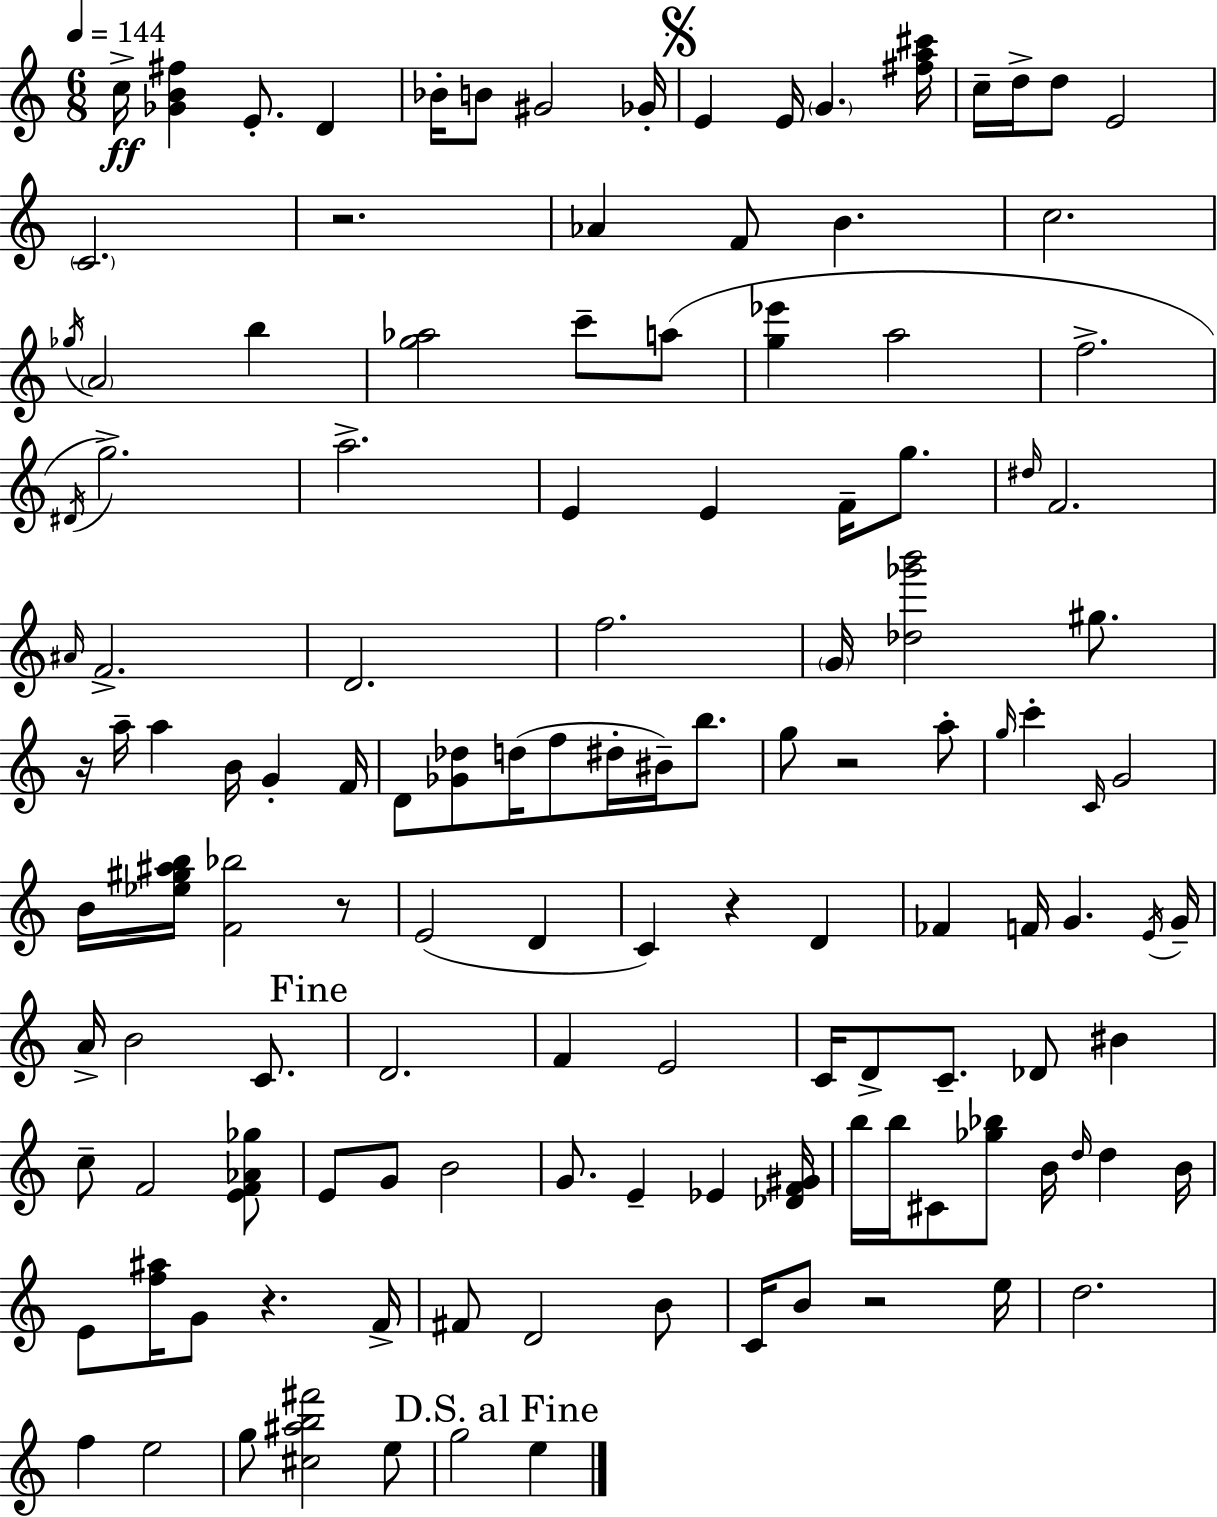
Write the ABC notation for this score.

X:1
T:
M:6/8
L:1/8
Q:1/4=144
K:C
!ff!!accent!c/2 [_GB^f]2 .E3/2 D2 | ._B/2 =B ^G4 ._G/2 !segno!| E2 E/2 G3 [^fa^c']/2 | !tenuto!c/2 !accent!d/2 d E4 |
C6 | z6 | _A2 F B3 | c6 |
{/_g/2} A4 b2 | [g_a]4 !tenuto!c' (=a | [g_e']2 a4 | !accent!f6 |
{/^D/2} !accent!g6) | !accent!a6 | E2 E2 !tenuto!F/2 g3/2 | {^d/2} F6 |
{^A/2} !accent!F6 | D6 | f6 | G/2 [_d_g'b']4 ^g3/2 |
z/2 !tenuto!a/2 a2 B/2 .G2 F/2 | D [_G_d] (=d/2 f .^d/2 !tenuto!^B/2) =b3/2 | g z4 .a | {g/2} .c'2 {C/2} G4 |
B/2 [_e^g^ab]/2 [F_b]4 z | (E4 D2 | C2) z2 D2 | _F2 =F/2 G3 {/E/2} !tenuto!G/2 |
!accent!A/2 B4 C3/2 "^Fine"| D6 | F2 E4 | C/2 !accent!D !tenuto!C3/2 _D ^B2 |
!tenuto!c F4 [EF_A_g] | E G B4 | G3/2 !tenuto!E2 _E2 [_DF^G]/2 | b/2 b/2 ^C [_g_b] =B/2 {d/2} d2 =B/2 |
E [f^a]/2 G z3 !accent!F/2 | ^F D4 B | C/2 B z4 e/2 | d6 |
f2 e4 | g [^c^ab^f']4 e | g4 e2 "^D.S. al Fine"|]